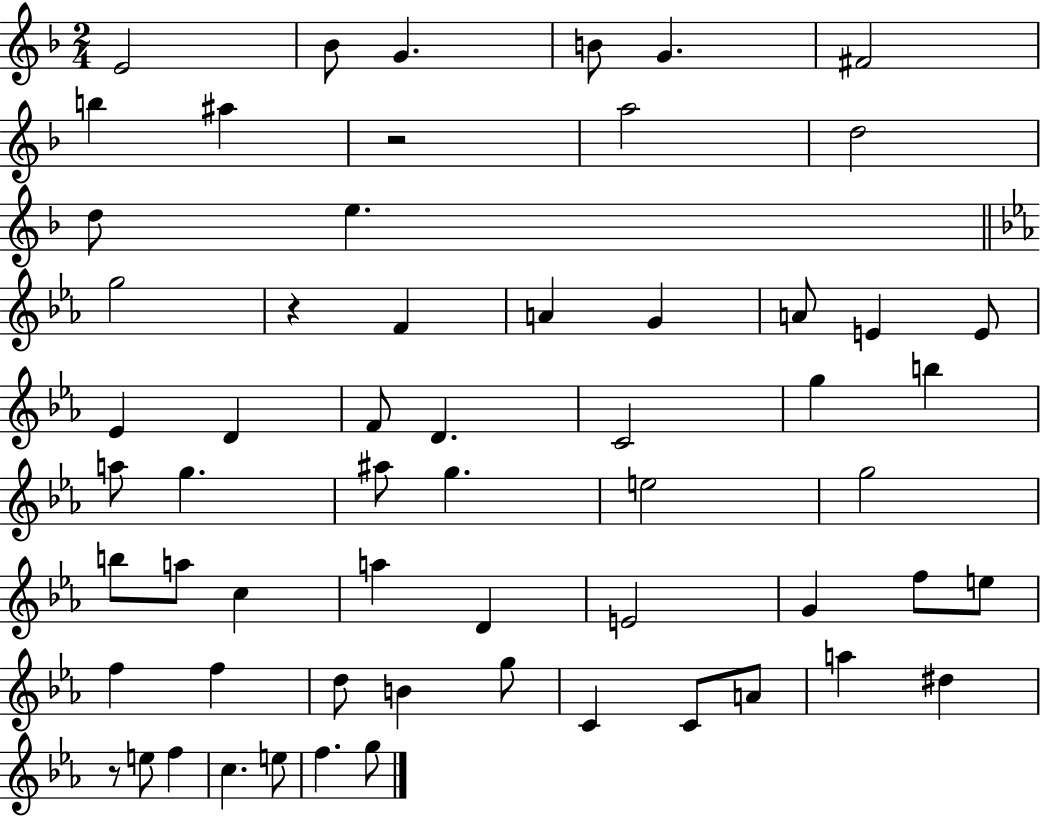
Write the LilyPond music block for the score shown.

{
  \clef treble
  \numericTimeSignature
  \time 2/4
  \key f \major
  e'2 | bes'8 g'4. | b'8 g'4. | fis'2 | \break b''4 ais''4 | r2 | a''2 | d''2 | \break d''8 e''4. | \bar "||" \break \key ees \major g''2 | r4 f'4 | a'4 g'4 | a'8 e'4 e'8 | \break ees'4 d'4 | f'8 d'4. | c'2 | g''4 b''4 | \break a''8 g''4. | ais''8 g''4. | e''2 | g''2 | \break b''8 a''8 c''4 | a''4 d'4 | e'2 | g'4 f''8 e''8 | \break f''4 f''4 | d''8 b'4 g''8 | c'4 c'8 a'8 | a''4 dis''4 | \break r8 e''8 f''4 | c''4. e''8 | f''4. g''8 | \bar "|."
}